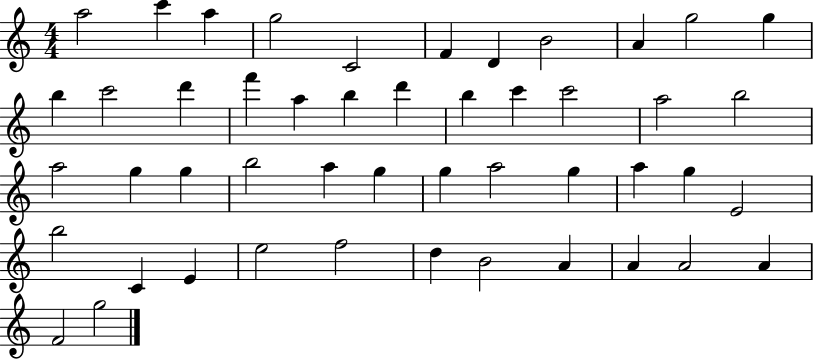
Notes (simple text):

A5/h C6/q A5/q G5/h C4/h F4/q D4/q B4/h A4/q G5/h G5/q B5/q C6/h D6/q F6/q A5/q B5/q D6/q B5/q C6/q C6/h A5/h B5/h A5/h G5/q G5/q B5/h A5/q G5/q G5/q A5/h G5/q A5/q G5/q E4/h B5/h C4/q E4/q E5/h F5/h D5/q B4/h A4/q A4/q A4/h A4/q F4/h G5/h